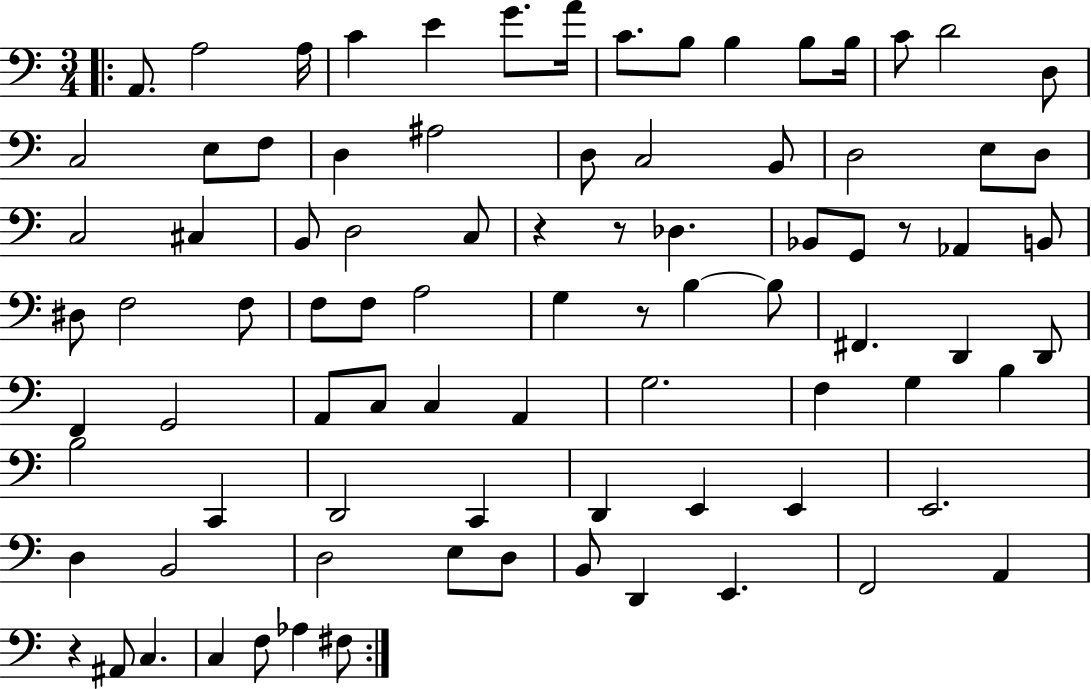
A2/e. A3/h A3/s C4/q E4/q G4/e. A4/s C4/e. B3/e B3/q B3/e B3/s C4/e D4/h D3/e C3/h E3/e F3/e D3/q A#3/h D3/e C3/h B2/e D3/h E3/e D3/e C3/h C#3/q B2/e D3/h C3/e R/q R/e Db3/q. Bb2/e G2/e R/e Ab2/q B2/e D#3/e F3/h F3/e F3/e F3/e A3/h G3/q R/e B3/q B3/e F#2/q. D2/q D2/e F2/q G2/h A2/e C3/e C3/q A2/q G3/h. F3/q G3/q B3/q B3/h C2/q D2/h C2/q D2/q E2/q E2/q E2/h. D3/q B2/h D3/h E3/e D3/e B2/e D2/q E2/q. F2/h A2/q R/q A#2/e C3/q. C3/q F3/e Ab3/q F#3/e